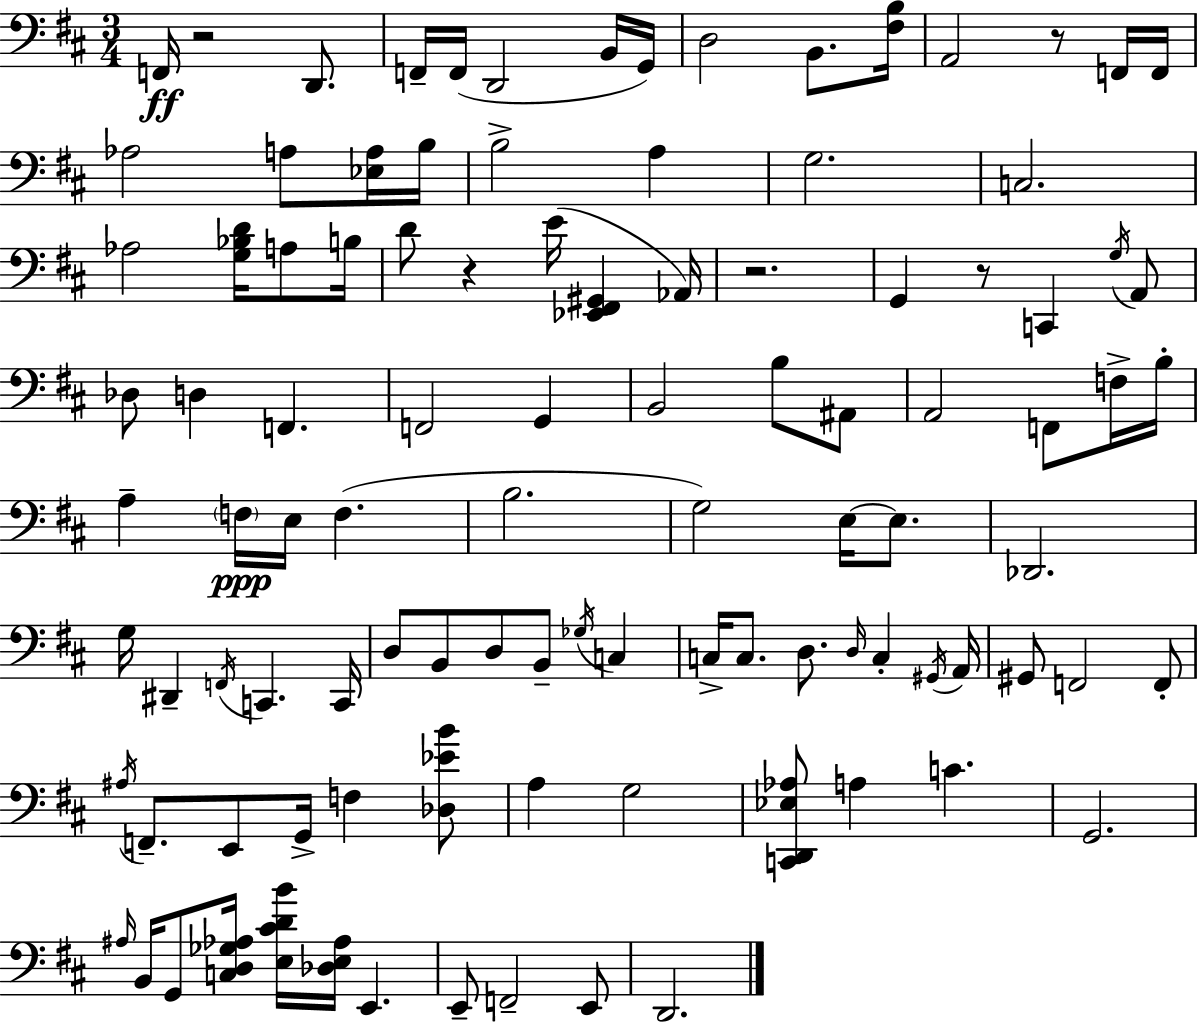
F2/s R/h D2/e. F2/s F2/s D2/h B2/s G2/s D3/h B2/e. [F#3,B3]/s A2/h R/e F2/s F2/s Ab3/h A3/e [Eb3,A3]/s B3/s B3/h A3/q G3/h. C3/h. Ab3/h [G3,Bb3,D4]/s A3/e B3/s D4/e R/q E4/s [Eb2,F#2,G#2]/q Ab2/s R/h. G2/q R/e C2/q {G3/s} A2/e Db3/e D3/q F2/q. F2/h G2/q B2/h B3/e A#2/e A2/h F2/e F3/s B3/s A3/q F3/s E3/s F3/q. B3/h. G3/h E3/s E3/e. Db2/h. G3/s D#2/q {F2/s} C2/q. C2/s D3/e B2/e D3/e B2/e {Gb3/s} C3/q C3/s C3/e. D3/e. {D3/s} C3/q {G#2/s} A2/s G#2/e F2/h F2/e {A#3/s} F2/e. E2/e G2/s F3/q [Db3,Eb4,B4]/e A3/q G3/h [C2,D2,Eb3,Ab3]/e A3/q C4/q. G2/h. {A#3/s} B2/s G2/e [C3,D3,Gb3,Ab3]/s [E3,C#4,D4,B4]/s [Db3,E3,Ab3]/s E2/q. E2/e F2/h E2/e D2/h.